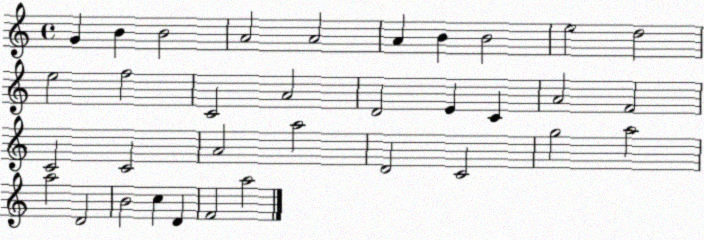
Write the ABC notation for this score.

X:1
T:
M:C
L:1/8
K:C
G2 B2 B4 | A4 A4 | A2 B2 B4 | e4 d4 |
e4 f4 | C4 A4 | D4 E2 C2 | A4 F4 |
C4 C4 | A4 a4 | D4 C4 | g4 a4 |
a4 D4 | B4 c2 D2 | F4 a4 |]